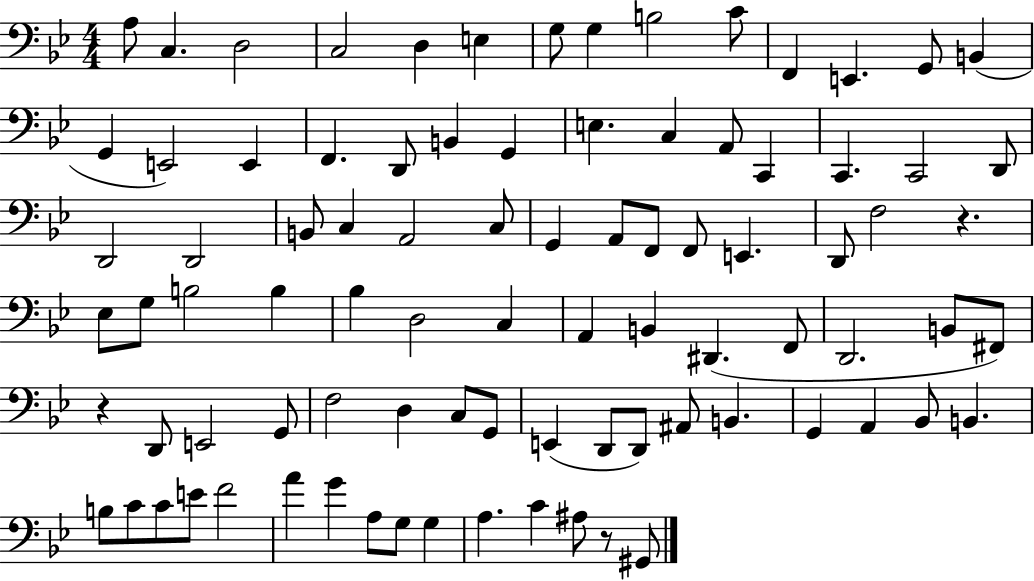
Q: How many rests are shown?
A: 3